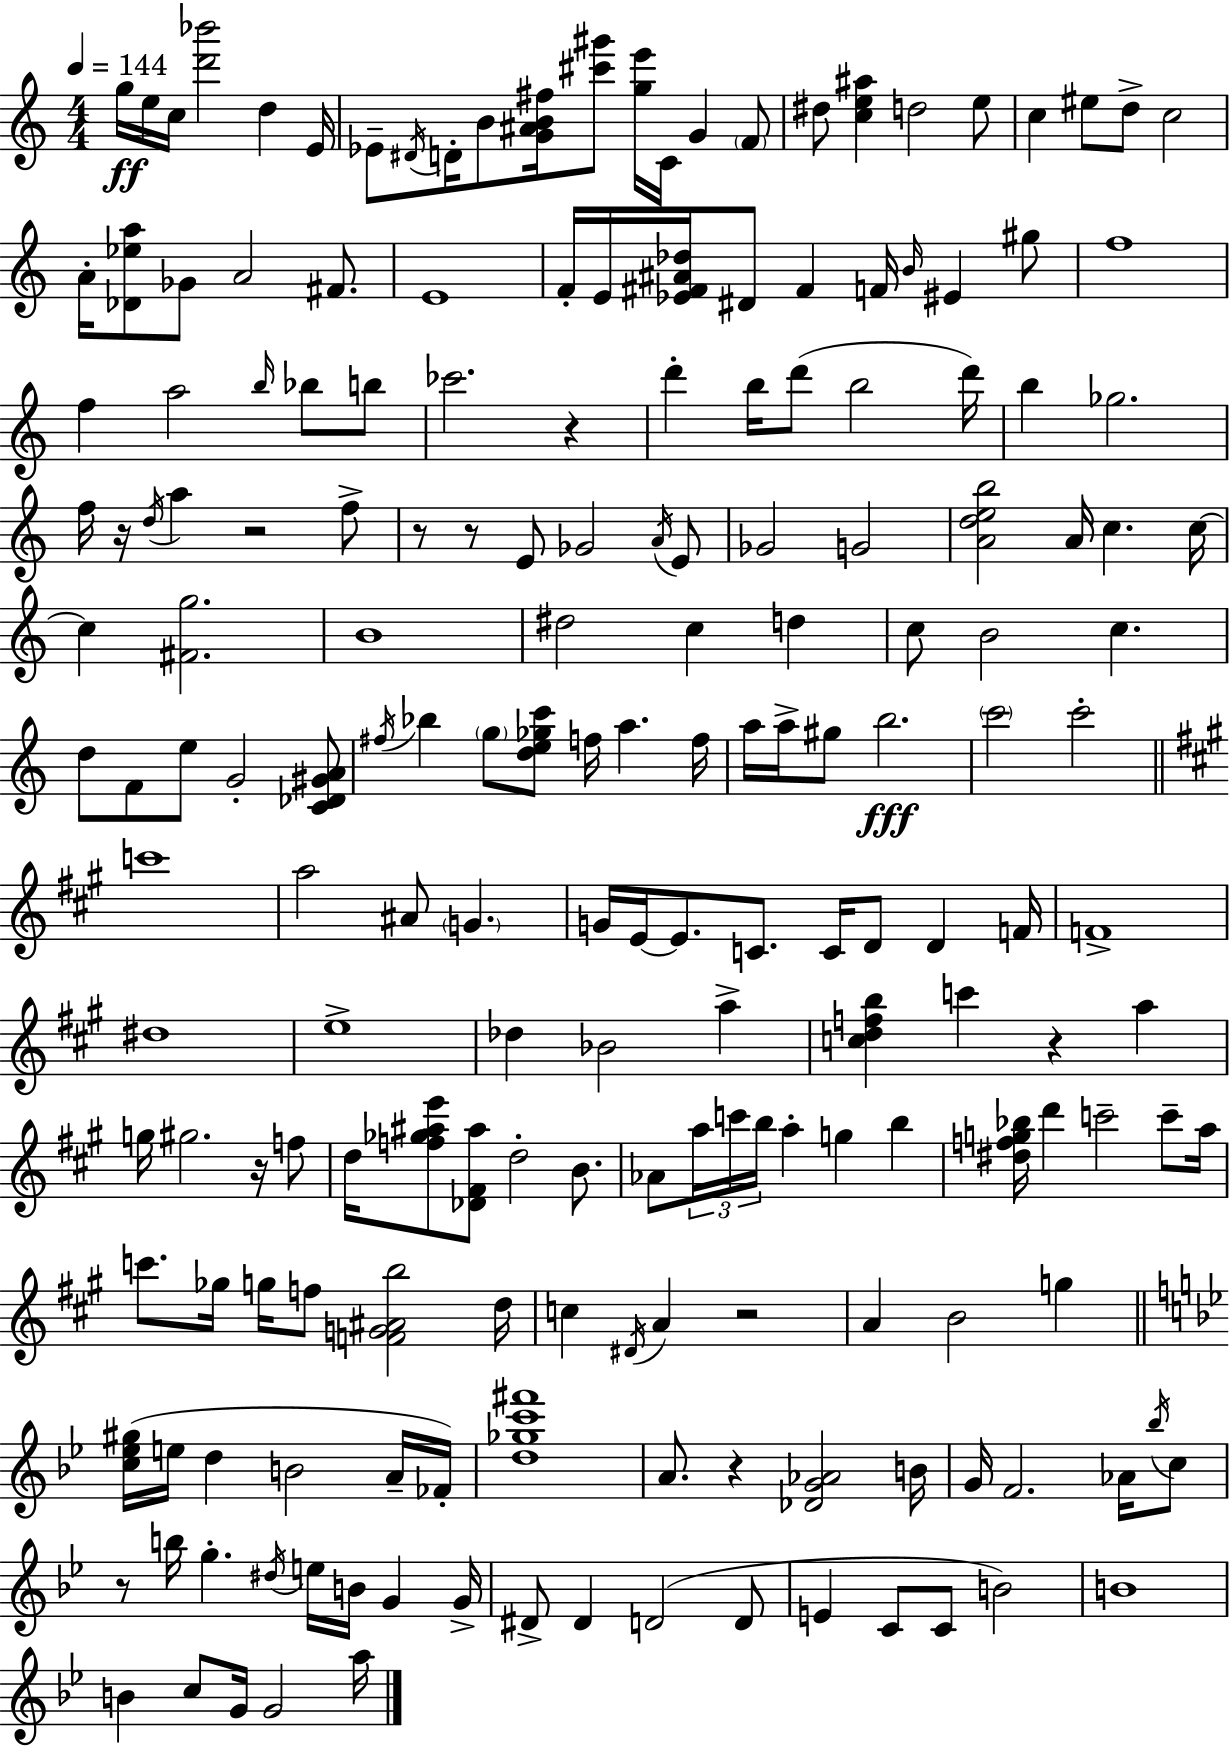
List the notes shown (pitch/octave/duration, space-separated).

G5/s E5/s C5/s [D6,Bb6]/h D5/q E4/s Eb4/e {D#4/s} D4/s B4/e [G4,A#4,B4,F#5]/s [C#6,G#6]/e [G5,E6]/s C4/s G4/q F4/e D#5/e [C5,E5,A#5]/q D5/h E5/e C5/q E#5/e D5/e C5/h A4/s [Db4,Eb5,A5]/e Gb4/e A4/h F#4/e. E4/w F4/s E4/s [Eb4,F#4,A#4,Db5]/s D#4/e F#4/q F4/s {B4/s} E#4/q G#5/e F5/w F5/q A5/h {B5/s} Bb5/e B5/e Cb6/h. R/q D6/q B5/s D6/e B5/h D6/s B5/q Gb5/h. F5/s R/s {D5/s} A5/q R/h F5/e R/e R/e E4/e Gb4/h {A4/s} E4/e Gb4/h G4/h [A4,D5,E5,B5]/h A4/s C5/q. C5/s C5/q [F#4,G5]/h. B4/w D#5/h C5/q D5/q C5/e B4/h C5/q. D5/e F4/e E5/e G4/h [C4,Db4,G#4,A4]/e {F#5/s} Bb5/q G5/e [D5,E5,Gb5,C6]/e F5/s A5/q. F5/s A5/s A5/s G#5/e B5/h. C6/h C6/h C6/w A5/h A#4/e G4/q. G4/s E4/s E4/e. C4/e. C4/s D4/e D4/q F4/s F4/w D#5/w E5/w Db5/q Bb4/h A5/q [C5,D5,F5,B5]/q C6/q R/q A5/q G5/s G#5/h. R/s F5/e D5/s [F5,Gb5,A#5,E6]/e [Db4,F#4,A#5]/e D5/h B4/e. Ab4/e 3(A5/s C6/s B5/s) A5/q G5/q B5/q [D#5,F5,G5,Bb5]/s D6/q C6/h C6/e A5/s C6/e. Gb5/s G5/s F5/e [F4,G4,A#4,B5]/h D5/s C5/q {D#4/s} A4/q R/h A4/q B4/h G5/q [C5,Eb5,G#5]/s E5/s D5/q B4/h A4/s Fb4/s [D5,Gb5,C6,F#6]/w A4/e. R/q [Db4,G4,Ab4]/h B4/s G4/s F4/h. Ab4/s {Bb5/s} C5/e R/e B5/s G5/q. {D#5/s} E5/s B4/s G4/q G4/s D#4/e D#4/q D4/h D4/e E4/q C4/e C4/e B4/h B4/w B4/q C5/e G4/s G4/h A5/s